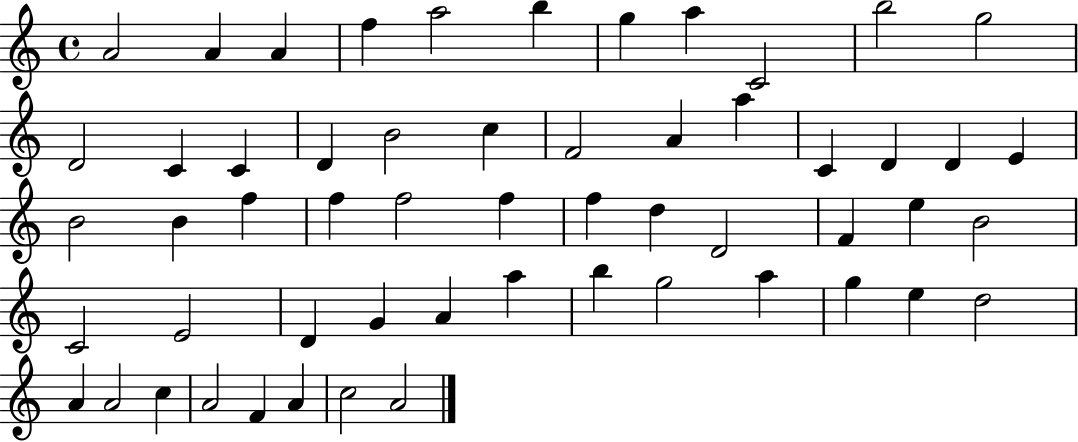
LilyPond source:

{
  \clef treble
  \time 4/4
  \defaultTimeSignature
  \key c \major
  a'2 a'4 a'4 | f''4 a''2 b''4 | g''4 a''4 c'2 | b''2 g''2 | \break d'2 c'4 c'4 | d'4 b'2 c''4 | f'2 a'4 a''4 | c'4 d'4 d'4 e'4 | \break b'2 b'4 f''4 | f''4 f''2 f''4 | f''4 d''4 d'2 | f'4 e''4 b'2 | \break c'2 e'2 | d'4 g'4 a'4 a''4 | b''4 g''2 a''4 | g''4 e''4 d''2 | \break a'4 a'2 c''4 | a'2 f'4 a'4 | c''2 a'2 | \bar "|."
}